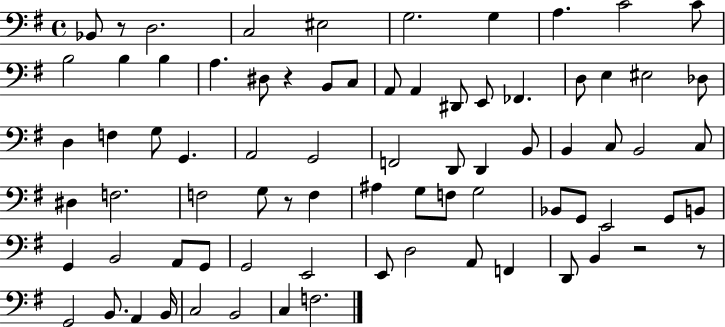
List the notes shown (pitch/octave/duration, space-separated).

Bb2/e R/e D3/h. C3/h E#3/h G3/h. G3/q A3/q. C4/h C4/e B3/h B3/q B3/q A3/q. D#3/e R/q B2/e C3/e A2/e A2/q D#2/e E2/e Fb2/q. D3/e E3/q E#3/h Db3/e D3/q F3/q G3/e G2/q. A2/h G2/h F2/h D2/e D2/q B2/e B2/q C3/e B2/h C3/e D#3/q F3/h. F3/h G3/e R/e F3/q A#3/q G3/e F3/e G3/h Bb2/e G2/e E2/h G2/e B2/e G2/q B2/h A2/e G2/e G2/h E2/h E2/e D3/h A2/e F2/q D2/e B2/q R/h R/e G2/h B2/e. A2/q B2/s C3/h B2/h C3/q F3/h.